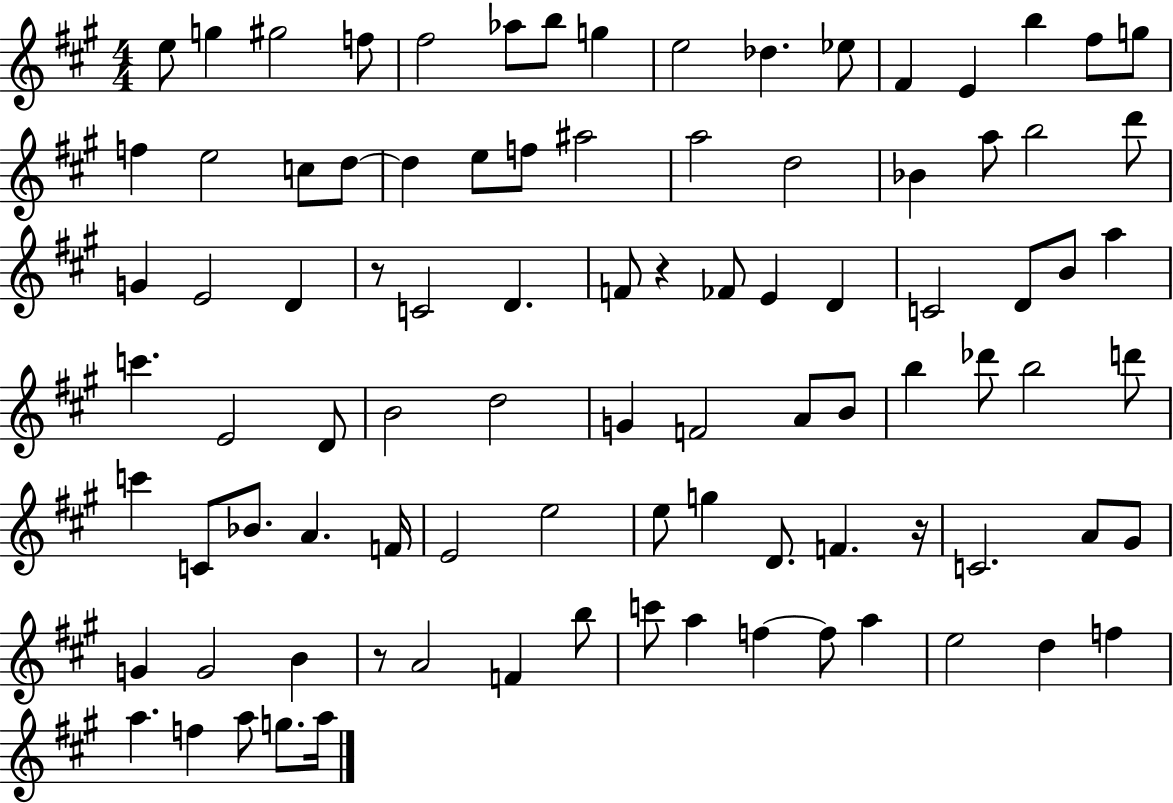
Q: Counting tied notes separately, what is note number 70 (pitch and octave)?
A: G#4